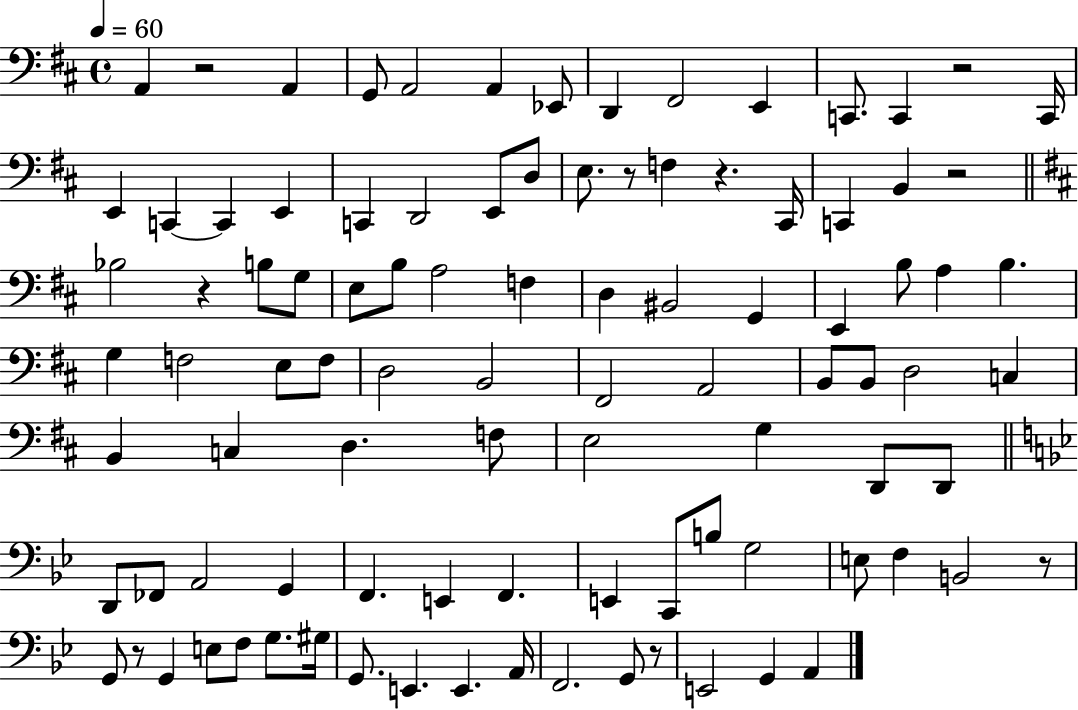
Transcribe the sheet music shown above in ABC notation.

X:1
T:
M:C
L:1/8
Q:1/4=60
K:D clef=bass
A,,2 z4 A,,2 | G,, A,,4 A,,2 _E,, | D,,2 F,,4 E,,2 | =C,,3/2 =C,,2 z4 =C,,/2 |
E,,2 =C,,2- =C,,2 E,,2 | =C,,2 D,,4 E,, D, | E,3/2 z =F,2 z3 C,,/2 | =C,,2 B,,2 z4 ||
K:D clef=bass
_B,4 z2 =B, G, | E, B, A,4 =F,2 | D,2 ^B,,4 G,,2 | E,,2 B, A,2 B,3 |
G,2 =F,4 E, =F, | D,4 B,,4 | F,,4 A,,4 | B,, B,, D,4 =C,2 |
B,,2 =C,2 D,3 =F, | E,4 G,2 D,, D,, ||
K:Bb clef=bass
D,, _F,, A,,4 G,,2 | F,,3 =E,,2 F,,3 | =E,,2 C,, =B, G,4 | =E, F,2 =B,,4 z |
G,, z G,,2 =E, F, G,3/2 ^G,/2 | G,,3/2 =E,,3 =E,,3 A,,/2 | F,,6 G,, z | =E,,4 G,,2 A,,2 |]